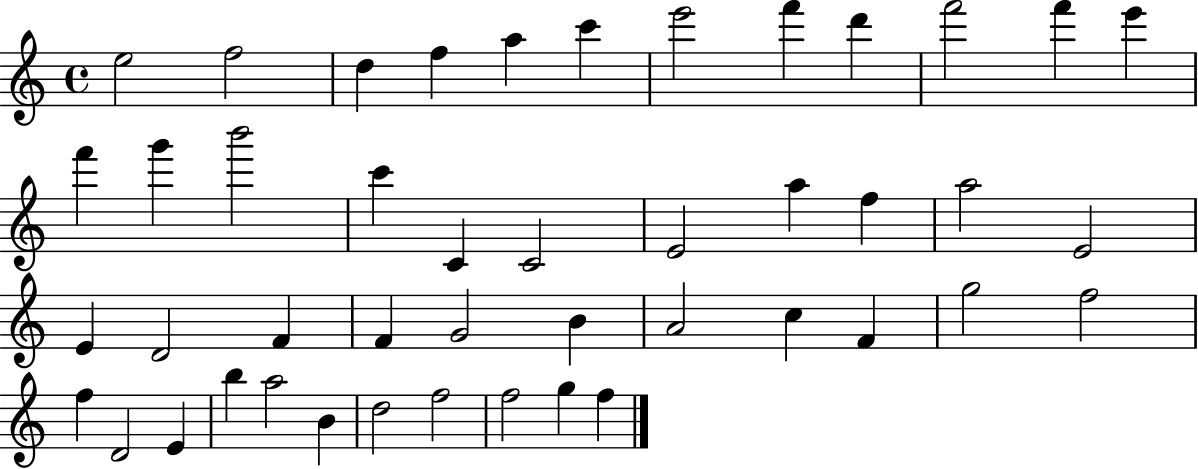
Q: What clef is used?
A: treble